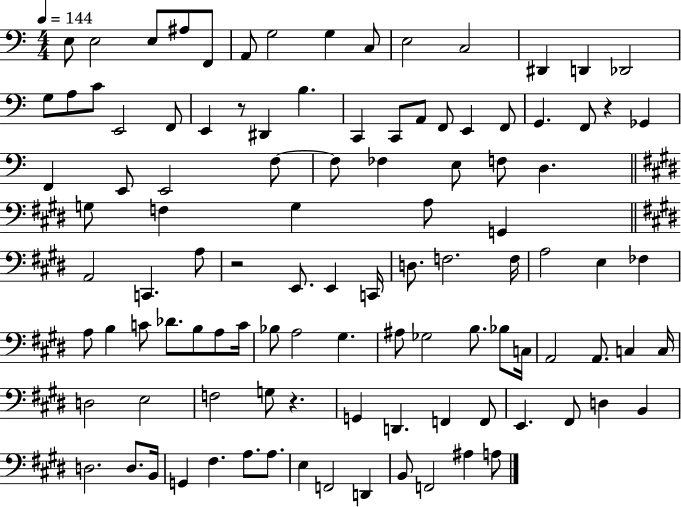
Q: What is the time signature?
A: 4/4